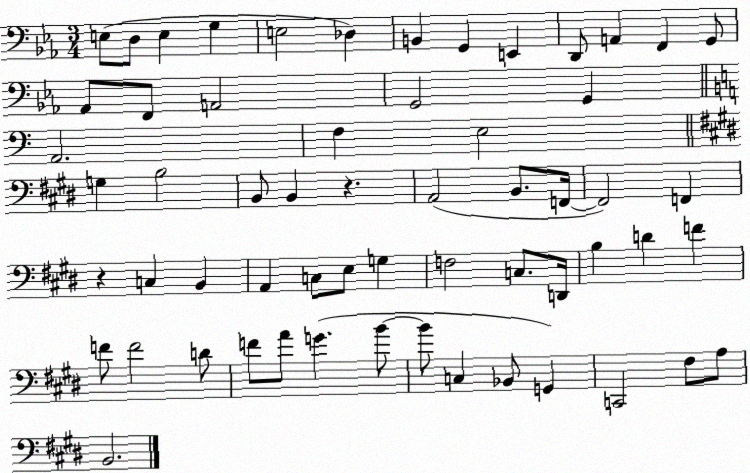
X:1
T:
M:3/4
L:1/8
K:Eb clef=bass
(=E, D, =E,2 G,2 | =E,4 _D,2) | =B,,2 G,,2 =E,,2 | D,, =A,,2 F,,2 G,, |
A,, F,, =A,,4 | G,,4 G,,2 ||
K:C clef=bass
A,,6 | F,2 E,4 ||
K:E clef=bass
=G,2 B,4 | B,, B,,2 z3 | (A,,4 B,,3/2 =F,,/2- | =F,,4) =F,,2 |
z2 =C,2 B,,2 | A,,2 =C, E, =G,2 | =F,4 =C,3/2 =D,,/2 | B,2 =D2 =F2 |
=F =F4 =D | =F A (=G3 B- | B =C,2 _B,, =G,,2) | =C,,4 F, A, |
B,,6 |]